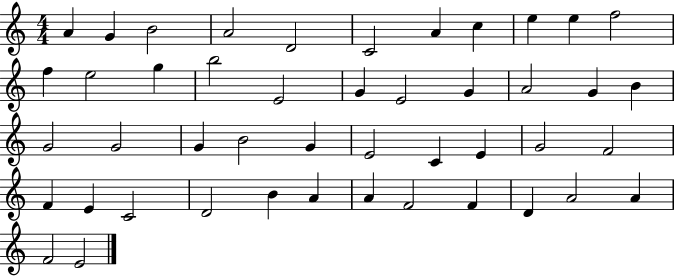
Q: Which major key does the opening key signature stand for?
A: C major